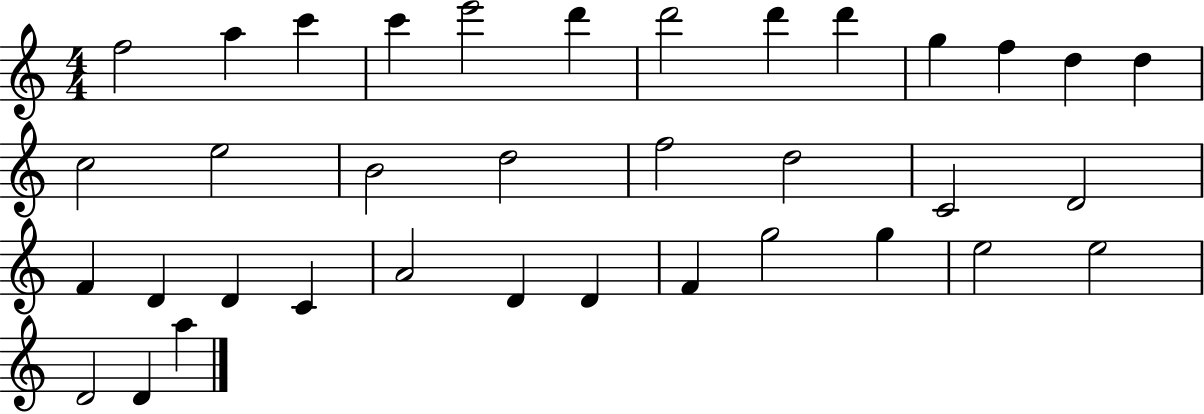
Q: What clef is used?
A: treble